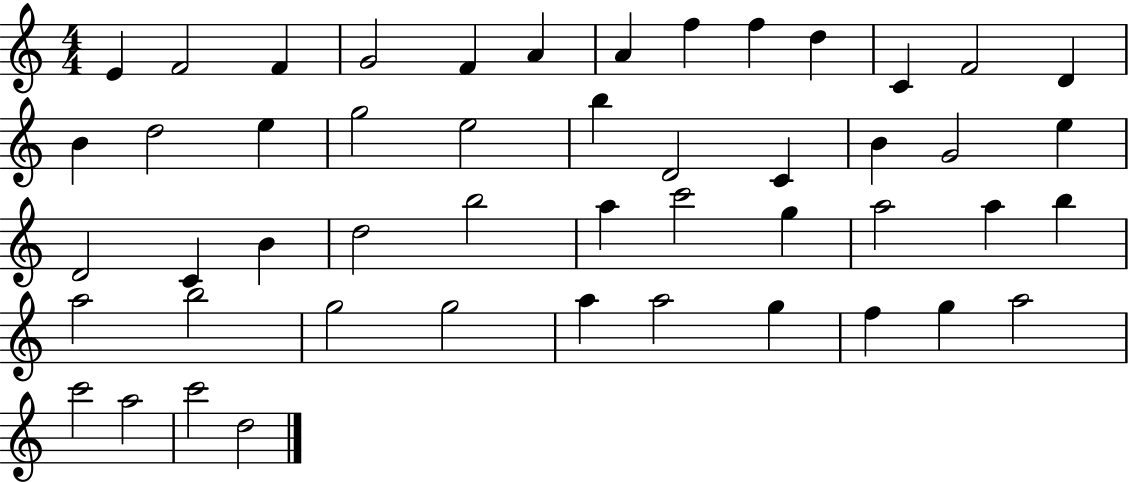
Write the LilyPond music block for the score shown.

{
  \clef treble
  \numericTimeSignature
  \time 4/4
  \key c \major
  e'4 f'2 f'4 | g'2 f'4 a'4 | a'4 f''4 f''4 d''4 | c'4 f'2 d'4 | \break b'4 d''2 e''4 | g''2 e''2 | b''4 d'2 c'4 | b'4 g'2 e''4 | \break d'2 c'4 b'4 | d''2 b''2 | a''4 c'''2 g''4 | a''2 a''4 b''4 | \break a''2 b''2 | g''2 g''2 | a''4 a''2 g''4 | f''4 g''4 a''2 | \break c'''2 a''2 | c'''2 d''2 | \bar "|."
}